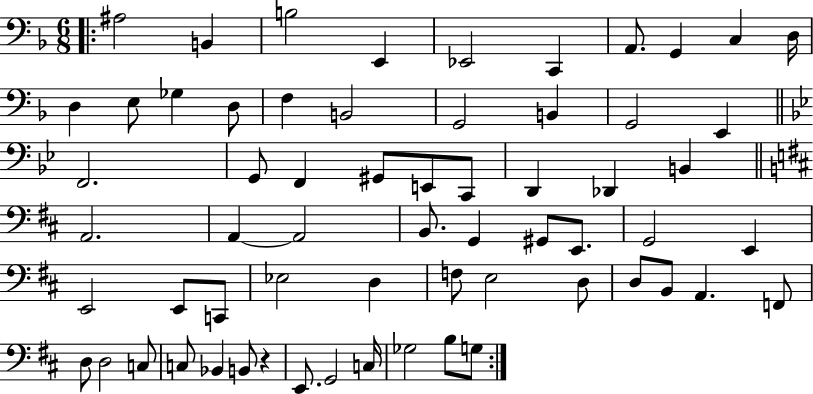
{
  \clef bass
  \numericTimeSignature
  \time 6/8
  \key f \major
  \repeat volta 2 { \bar ".|:" ais2 b,4 | b2 e,4 | ees,2 c,4 | a,8. g,4 c4 d16 | \break d4 e8 ges4 d8 | f4 b,2 | g,2 b,4 | g,2 e,4 | \break \bar "||" \break \key bes \major f,2. | g,8 f,4 gis,8 e,8 c,8 | d,4 des,4 b,4 | \bar "||" \break \key d \major a,2. | a,4~ a,2 | b,8. g,4 gis,8 e,8. | g,2 e,4 | \break e,2 e,8 c,8 | ees2 d4 | f8 e2 d8 | d8 b,8 a,4. f,8 | \break d8 d2 c8 | c8 bes,4 b,8 r4 | e,8. g,2 c16 | ges2 b8 g8 | \break }
}